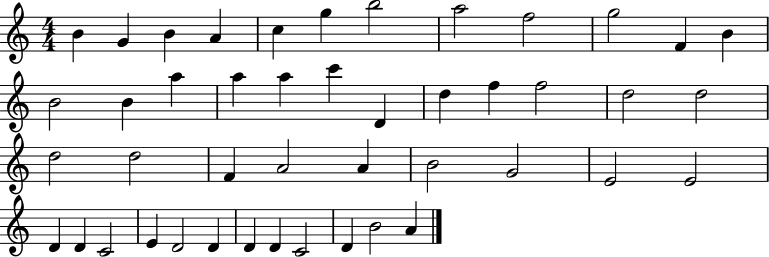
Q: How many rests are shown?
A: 0